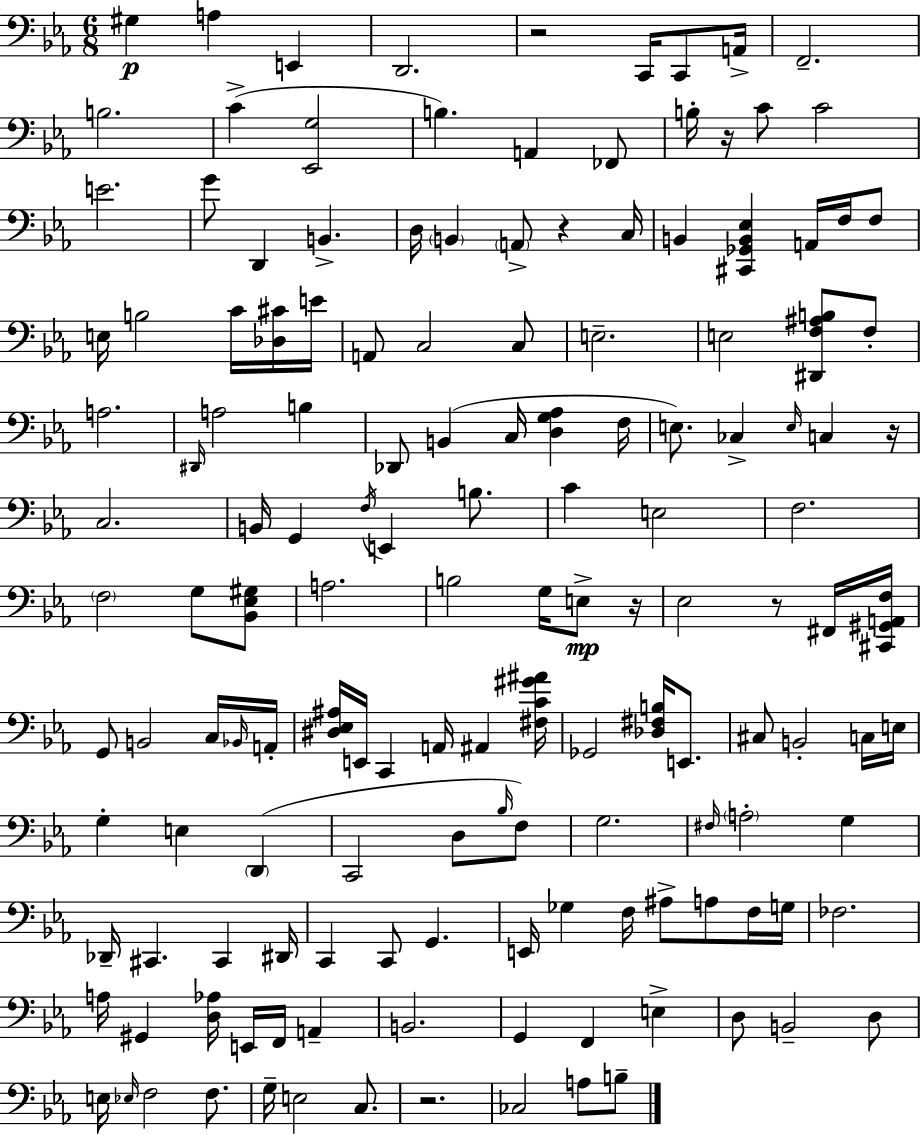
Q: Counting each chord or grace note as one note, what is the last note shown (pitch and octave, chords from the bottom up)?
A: B3